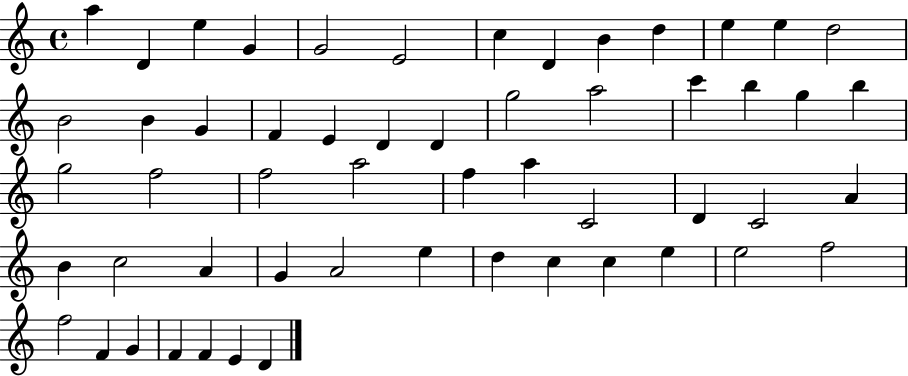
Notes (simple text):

A5/q D4/q E5/q G4/q G4/h E4/h C5/q D4/q B4/q D5/q E5/q E5/q D5/h B4/h B4/q G4/q F4/q E4/q D4/q D4/q G5/h A5/h C6/q B5/q G5/q B5/q G5/h F5/h F5/h A5/h F5/q A5/q C4/h D4/q C4/h A4/q B4/q C5/h A4/q G4/q A4/h E5/q D5/q C5/q C5/q E5/q E5/h F5/h F5/h F4/q G4/q F4/q F4/q E4/q D4/q